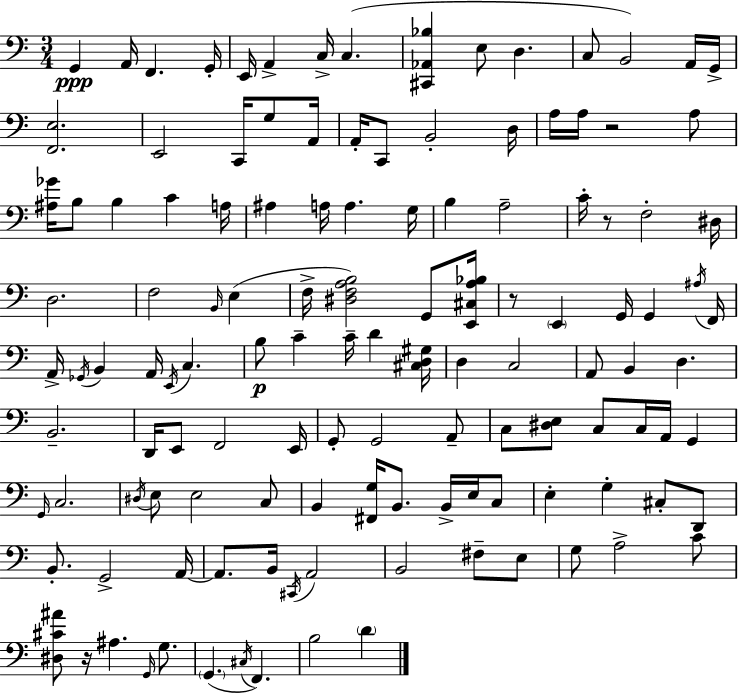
{
  \clef bass
  \numericTimeSignature
  \time 3/4
  \key c \major
  g,4\ppp a,16 f,4. g,16-. | e,16 a,4-> c16-> c4.( | <cis, aes, bes>4 e8 d4. | c8 b,2) a,16 g,16-> | \break <f, e>2. | e,2 c,16 g8 a,16 | a,16-. c,8 b,2-. d16 | a16 a16 r2 a8 | \break <ais ges'>16 b8 b4 c'4 a16 | ais4 a16 a4. g16 | b4 a2-- | c'16-. r8 f2-. dis16 | \break d2. | f2 \grace { b,16 } e4( | f16-> <dis f a b>2) g,8 <e, cis a bes>16 | r8 \parenthesize e,4 g,16 g,4 \acciaccatura { ais16 } f,16 | \break a,16-> \acciaccatura { ges,16 } b,4 a,16 \acciaccatura { e,16 } c4. | b8\p c'4-- c'16-- d'4 <cis d gis>16 | d4 c2 | a,8 b,4 d4. | \break b,2.-- | d,16 e,8 f,2 e,16 | g,8-. g,2 a,8-- | c8 <dis e>8 c8 c16 a,16 g,4 | \break \grace { g,16 } c2. | \acciaccatura { dis16 } e8 e2 c8 | b,4 <fis, g>16 b,8. b,16-> e16 c8 | e4-. g4-. cis8-. d,8 | \break b,8.-. g,2-> a,16~ | a,8. b,16 \acciaccatura { cis,16 } a,2 | b,2 fis8-- e8 | g8 a2-> c'8 | \break <dis cis' ais'>8 r16 ais4. \grace { g,16 } g8. | \parenthesize g,4.( \acciaccatura { cis16 } f,4.) | b2 \parenthesize d'4 | \bar "|."
}